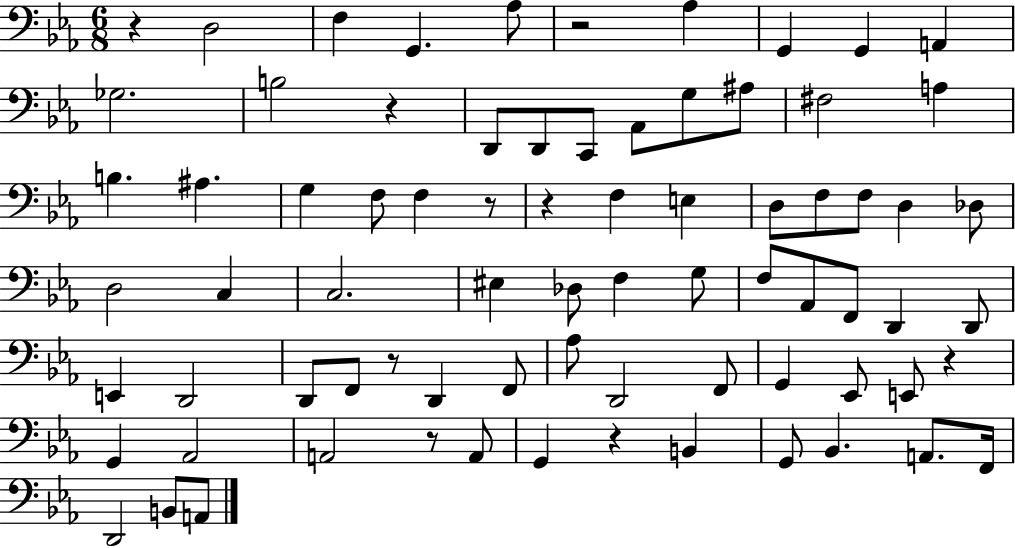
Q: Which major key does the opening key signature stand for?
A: Eb major